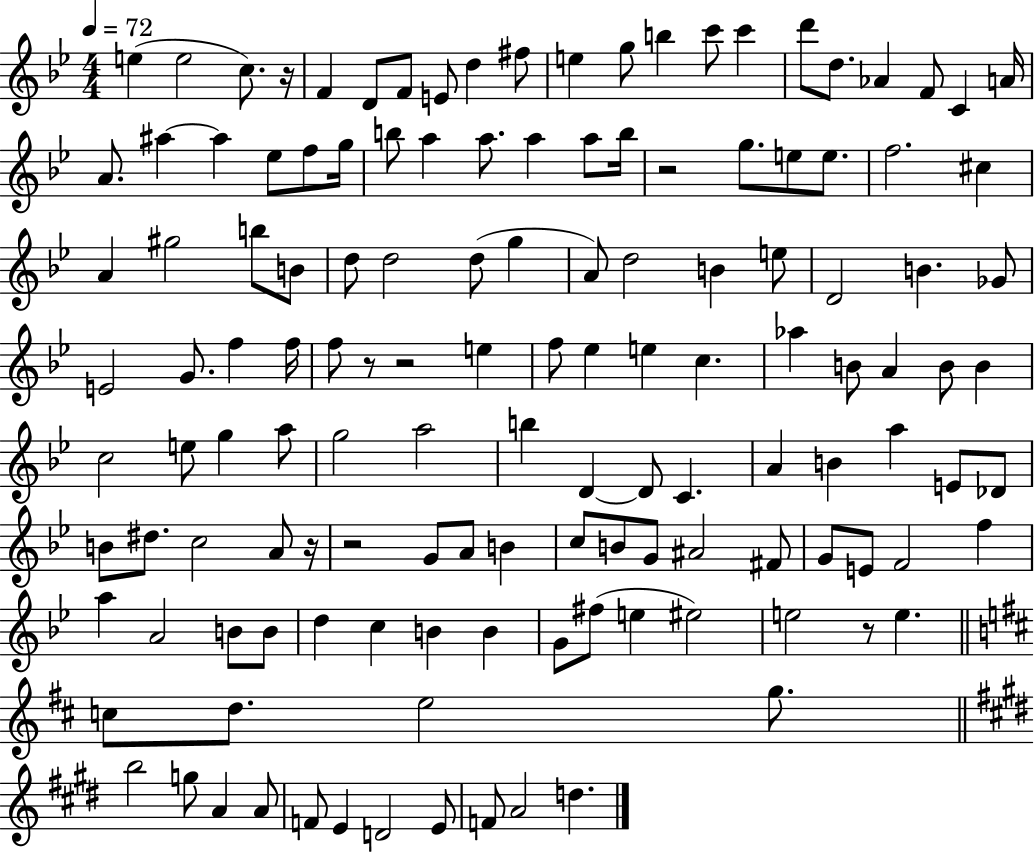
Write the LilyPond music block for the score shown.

{
  \clef treble
  \numericTimeSignature
  \time 4/4
  \key bes \major
  \tempo 4 = 72
  e''4( e''2 c''8.) r16 | f'4 d'8 f'8 e'8 d''4 fis''8 | e''4 g''8 b''4 c'''8 c'''4 | d'''8 d''8. aes'4 f'8 c'4 a'16 | \break a'8. ais''4~ ais''4 ees''8 f''8 g''16 | b''8 a''4 a''8. a''4 a''8 b''16 | r2 g''8. e''8 e''8. | f''2. cis''4 | \break a'4 gis''2 b''8 b'8 | d''8 d''2 d''8( g''4 | a'8) d''2 b'4 e''8 | d'2 b'4. ges'8 | \break e'2 g'8. f''4 f''16 | f''8 r8 r2 e''4 | f''8 ees''4 e''4 c''4. | aes''4 b'8 a'4 b'8 b'4 | \break c''2 e''8 g''4 a''8 | g''2 a''2 | b''4 d'4~ d'8 c'4. | a'4 b'4 a''4 e'8 des'8 | \break b'8 dis''8. c''2 a'8 r16 | r2 g'8 a'8 b'4 | c''8 b'8 g'8 ais'2 fis'8 | g'8 e'8 f'2 f''4 | \break a''4 a'2 b'8 b'8 | d''4 c''4 b'4 b'4 | g'8 fis''8( e''4 eis''2) | e''2 r8 e''4. | \break \bar "||" \break \key b \minor c''8 d''8. e''2 g''8. | \bar "||" \break \key e \major b''2 g''8 a'4 a'8 | f'8 e'4 d'2 e'8 | f'8 a'2 d''4. | \bar "|."
}